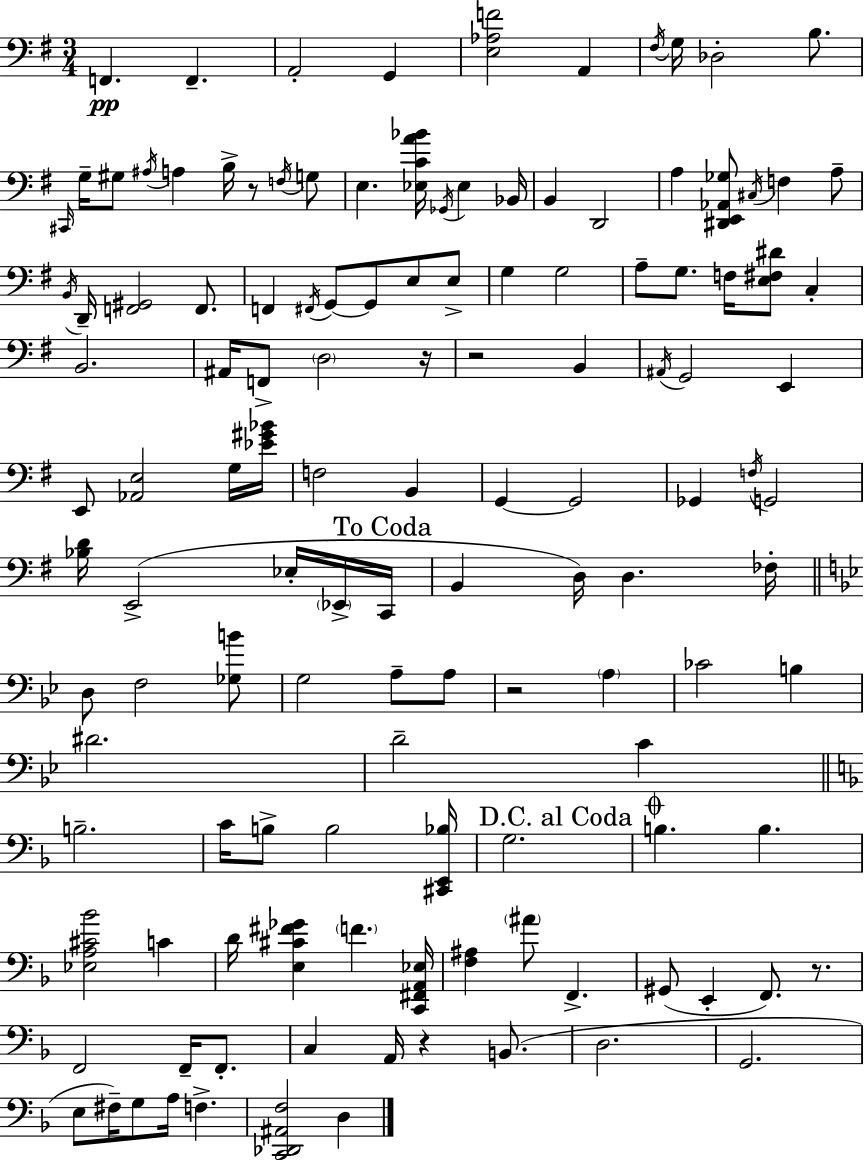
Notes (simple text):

F2/q. F2/q. A2/h G2/q [E3,Ab3,F4]/h A2/q {F#3/s} G3/s Db3/h B3/e. {C#2/s} G3/s G#3/e {A#3/s} A3/q B3/s R/e {F3/s} G3/e E3/q. [Eb3,C4,A4,Bb4]/s {Gb2/s} Eb3/q Bb2/s B2/q D2/h A3/q [D#2,E2,Ab2,Gb3]/e {C#3/s} F3/q A3/e {B2/s} D2/s [F2,G#2]/h F2/e. F2/q {F#2/s} G2/e G2/e E3/e E3/e G3/q G3/h A3/e G3/e. F3/s [E3,F#3,D#4]/e C3/q B2/h. A#2/s F2/e D3/h R/s R/h B2/q {A#2/s} G2/h E2/q E2/e [Ab2,E3]/h G3/s [Eb4,G#4,Bb4]/s F3/h B2/q G2/q G2/h Gb2/q {F3/s} G2/h [Bb3,D4]/s E2/h Eb3/s Eb2/s C2/s B2/q D3/s D3/q. Fb3/s D3/e F3/h [Gb3,B4]/e G3/h A3/e A3/e R/h A3/q Cb4/h B3/q D#4/h. D4/h C4/q B3/h. C4/s B3/e B3/h [C#2,E2,Bb3]/s G3/h. B3/q. B3/q. [Eb3,A3,C#4,Bb4]/h C4/q D4/s [E3,C#4,F#4,Gb4]/q F4/q. [C2,F#2,A2,Eb3]/s [F3,A#3]/q A#4/e F2/q. G#2/e E2/q F2/e. R/e. F2/h F2/s F2/e. C3/q A2/s R/q B2/e. D3/h. G2/h. E3/e F#3/s G3/e A3/s F3/q. [C2,Db2,A#2,F3]/h D3/q